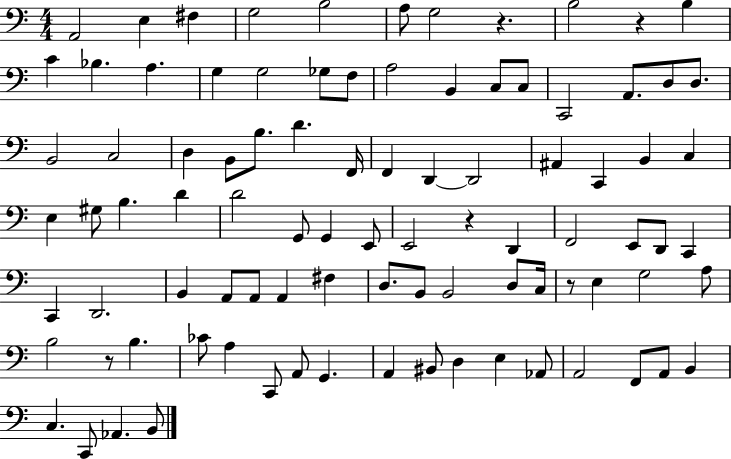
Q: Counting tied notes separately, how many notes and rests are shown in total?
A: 92